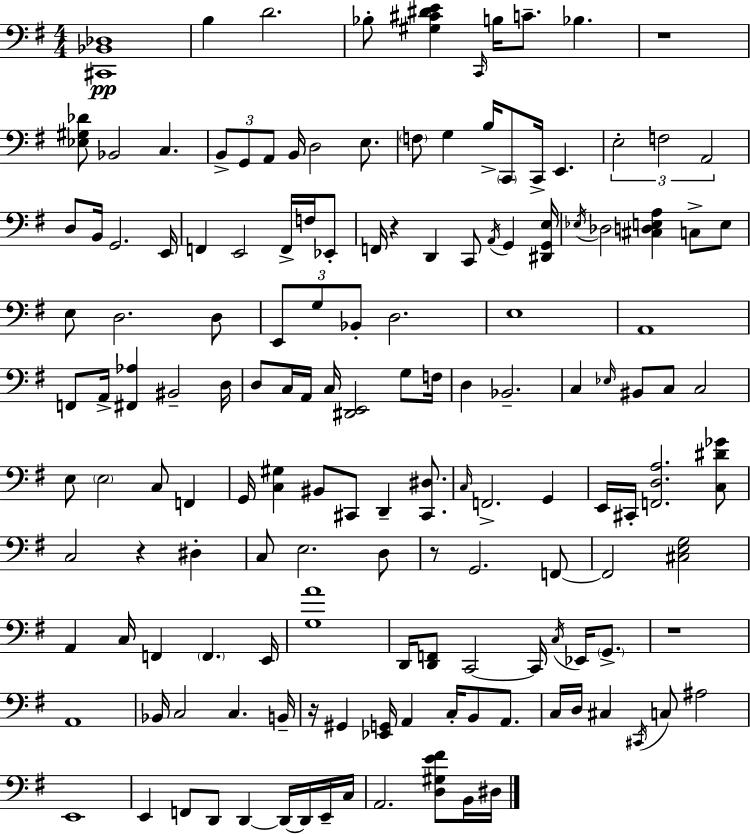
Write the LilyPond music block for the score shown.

{
  \clef bass
  \numericTimeSignature
  \time 4/4
  \key g \major
  <cis, bes, des>1\pp | b4 d'2. | bes8-. <gis cis' dis' e'>4 \grace { c,16 } b16 c'8.-- bes4. | r1 | \break <ees gis des'>8 bes,2 c4. | \tuplet 3/2 { b,8-> g,8 a,8 } b,16 d2 e8. | \parenthesize f8 g4 b16-> \parenthesize c,8 c,16-> e,4. | \tuplet 3/2 { e2-. f2 a,2 } | \break d8 b,16 g,2. e,16 | f,4 e,2 f,16-> f16 ees,8-. | f,16 r4 d,4 c,8 \acciaccatura { a,16 } g,4 <dis, g, e>16 | \acciaccatura { ees16 } des2 <cis d e a>4 c8-> e8 | \break e8 d2. d8 | \tuplet 3/2 { e,8 g8 bes,8-. } d2. | e1 | a,1 | \break f,8 a,16-> <fis, aes>4 bis,2-- d16 | d8 c16 a,16 c16 <dis, e,>2 g8 f16 | d4 bes,2.-- | c4 \grace { ees16 } bis,8 c8 c2 | \break e8 \parenthesize e2 c8 f,4 | g,16 <c gis>4 bis,8 cis,8 d,4-- <cis, dis>8. | \grace { c16 } f,2.-> g,4 | e,16 cis,16-. <f, d a>2. <c dis' ges'>8 | \break c2 r4 dis4-. | c8 e2. d8 | r8 g,2. f,8~ | f,2 <cis e g>2 | \break a,4 c16 f,4 \parenthesize f,4. e,16 | <g a'>1 | d,16 <d, f,>8 c,2~ c,16 \acciaccatura { c16 } ees,16 \parenthesize g,8.-> | r1 | \break a,1 | bes,16 c2 c4. b,16-- | r16 gis,4 <ees, g,>16 a,4 c16-. b,8 a,8. | c16 d16 cis4 \acciaccatura { cis,16 } c8 ais2 | \break e,1 | e,4 f,8 d,8 d,4~ d,16~ d,16 e,16-- c16 | a,2. <d gis e' fis'>8 b,16 dis16 | \bar "|."
}